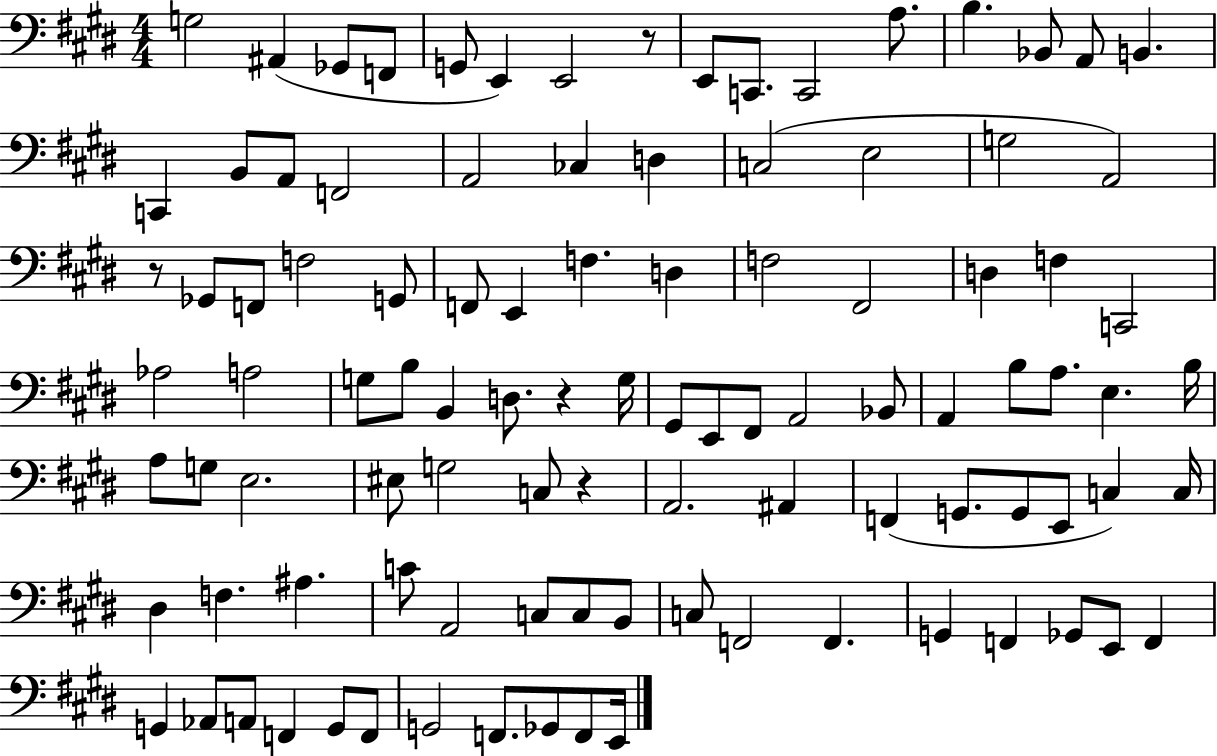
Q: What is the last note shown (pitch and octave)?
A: E2